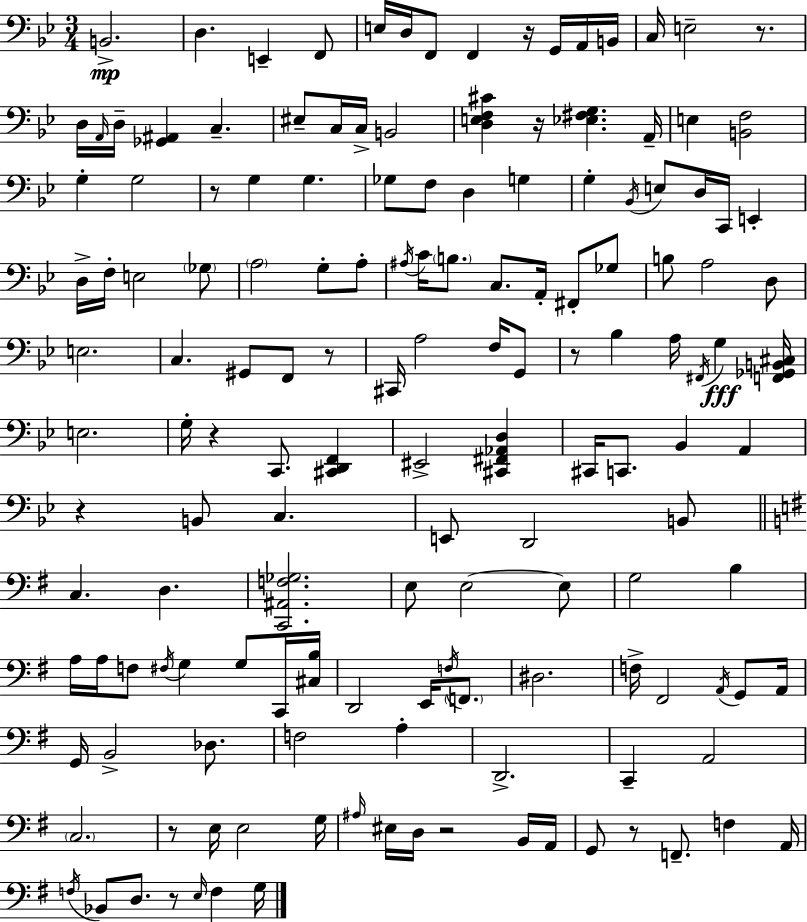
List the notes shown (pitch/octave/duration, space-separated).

B2/h. D3/q. E2/q F2/e E3/s D3/s F2/e F2/q R/s G2/s A2/s B2/s C3/s E3/h R/e. D3/s {A2/s} D3/s [Gb2,A#2]/q C3/q. E#3/e C3/s C3/s B2/h [D3,E3,F3,C#4]/q R/s [Eb3,F#3,G3]/q. A2/s E3/q [B2,F3]/h G3/q G3/h R/e G3/q G3/q. Gb3/e F3/e D3/q G3/q G3/q {Bb2/s} E3/e D3/s C2/s E2/q D3/s F3/s E3/h Gb3/e A3/h G3/e A3/e {A#3/s} C4/s B3/e. C3/e. A2/s F#2/e Gb3/e B3/e A3/h D3/e E3/h. C3/q. G#2/e F2/e R/e C#2/s A3/h F3/s G2/e R/e Bb3/q A3/s {F#2/s} G3/q [F2,Gb2,B2,C#3]/s E3/h. G3/s R/q C2/e. [C#2,D2,F2]/q E#2/h [C#2,F#2,Ab2,D3]/q C#2/s C2/e. Bb2/q A2/q R/q B2/e C3/q. E2/e D2/h B2/e C3/q. D3/q. [C2,A#2,F3,Gb3]/h. E3/e E3/h E3/e G3/h B3/q A3/s A3/s F3/e {F#3/s} G3/q G3/e C2/s [C#3,B3]/s D2/h E2/s {F3/s} F2/e. D#3/h. F3/s F#2/h {A2/s} G2/e A2/s G2/s B2/h Db3/e. F3/h A3/q D2/h. C2/q A2/h C3/h. R/e E3/s E3/h G3/s {A#3/s} E#3/s D3/s R/h B2/s A2/s G2/e R/e F2/e. F3/q A2/s {F3/s} Bb2/e D3/e. R/e {E3/s} F3/q G3/s